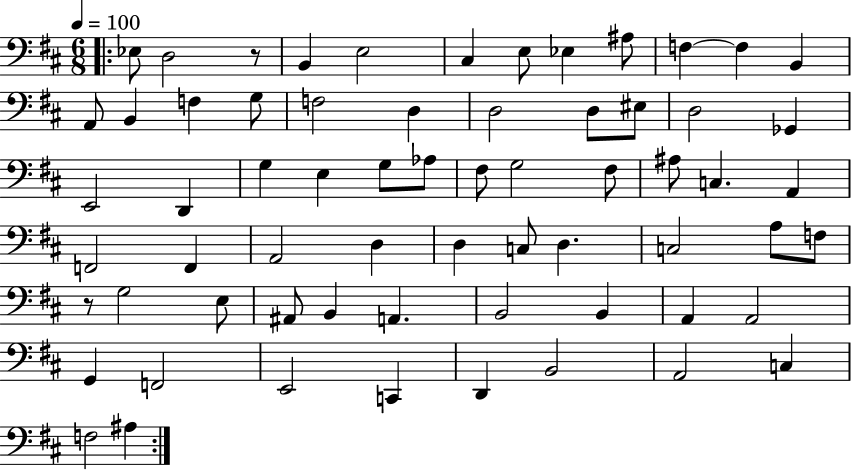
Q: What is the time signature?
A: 6/8